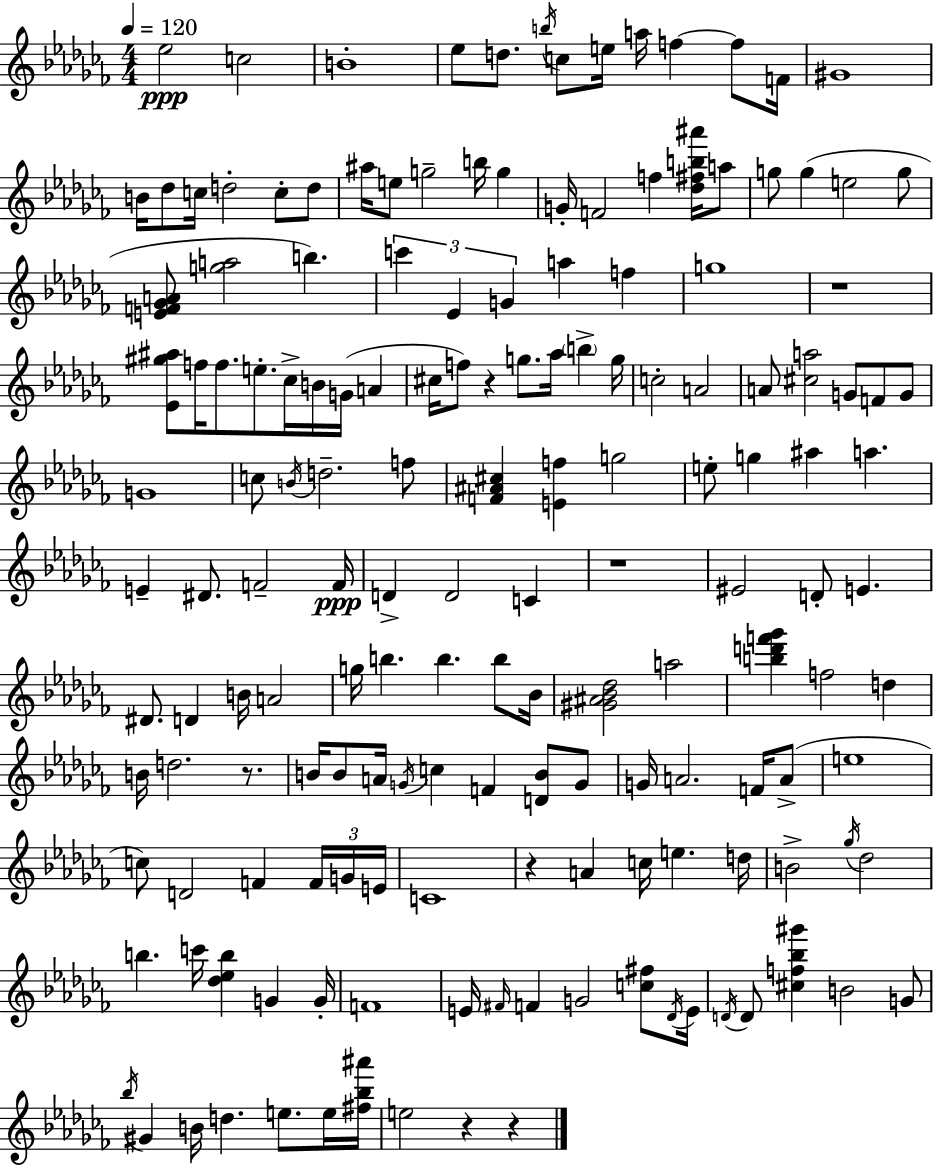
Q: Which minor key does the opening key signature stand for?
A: Ab minor